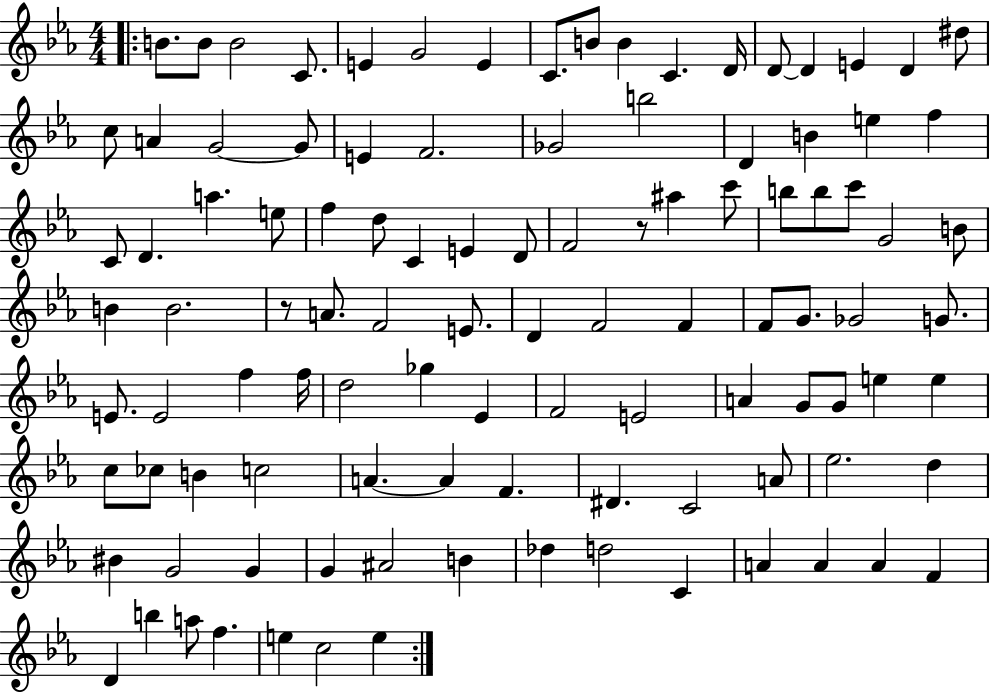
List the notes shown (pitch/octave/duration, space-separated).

B4/e. B4/e B4/h C4/e. E4/q G4/h E4/q C4/e. B4/e B4/q C4/q. D4/s D4/e D4/q E4/q D4/q D#5/e C5/e A4/q G4/h G4/e E4/q F4/h. Gb4/h B5/h D4/q B4/q E5/q F5/q C4/e D4/q. A5/q. E5/e F5/q D5/e C4/q E4/q D4/e F4/h R/e A#5/q C6/e B5/e B5/e C6/e G4/h B4/e B4/q B4/h. R/e A4/e. F4/h E4/e. D4/q F4/h F4/q F4/e G4/e. Gb4/h G4/e. E4/e. E4/h F5/q F5/s D5/h Gb5/q Eb4/q F4/h E4/h A4/q G4/e G4/e E5/q E5/q C5/e Cb5/e B4/q C5/h A4/q. A4/q F4/q. D#4/q. C4/h A4/e Eb5/h. D5/q B#4/q G4/h G4/q G4/q A#4/h B4/q Db5/q D5/h C4/q A4/q A4/q A4/q F4/q D4/q B5/q A5/e F5/q. E5/q C5/h E5/q